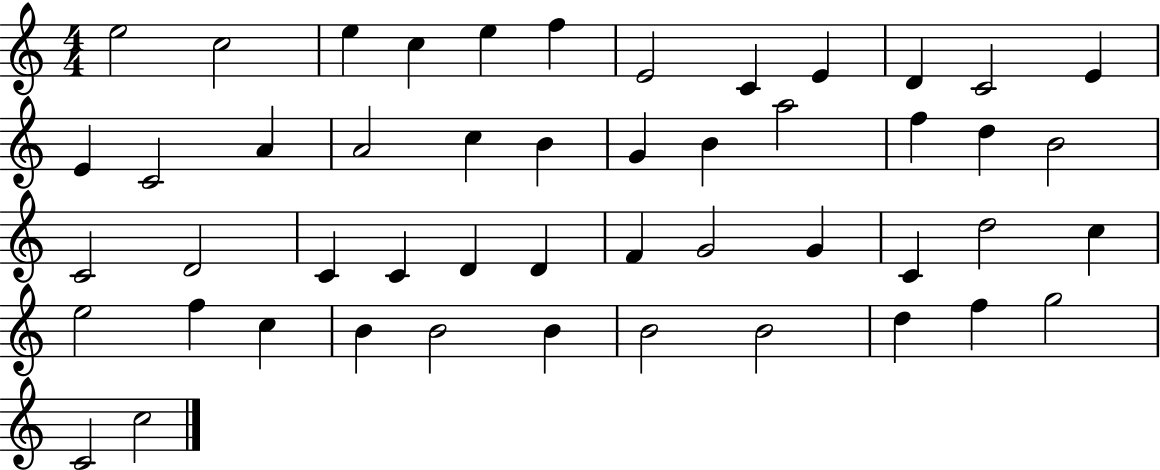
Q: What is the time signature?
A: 4/4